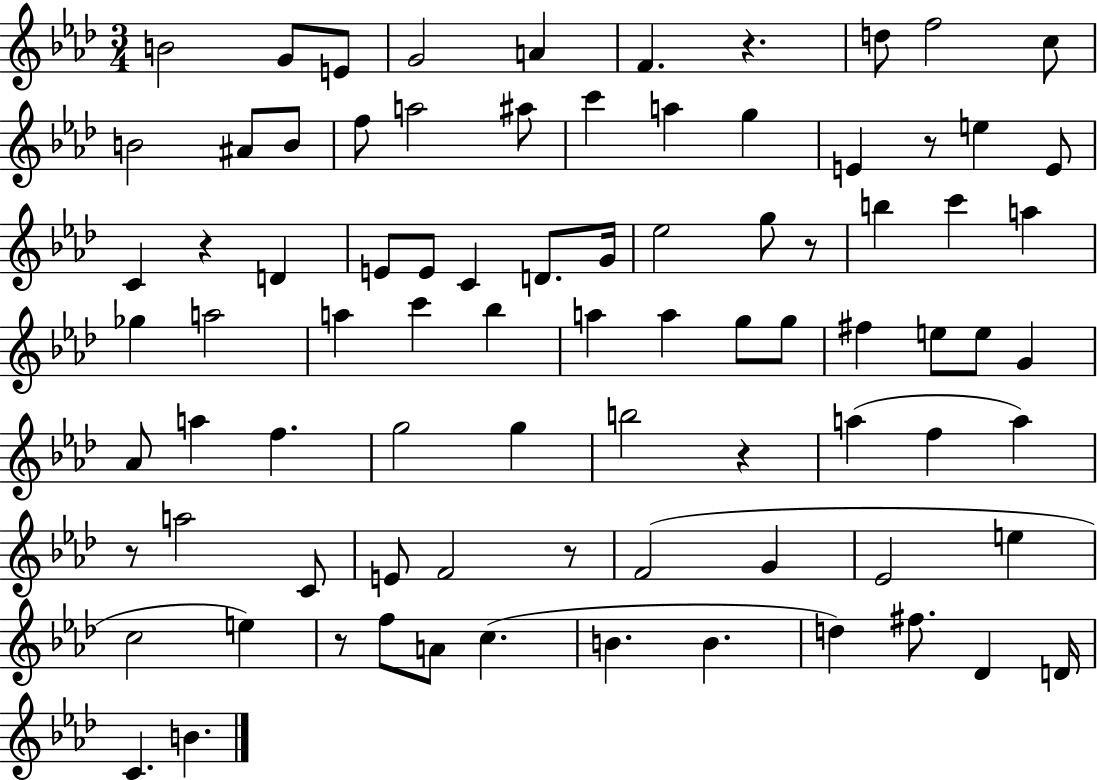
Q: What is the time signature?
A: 3/4